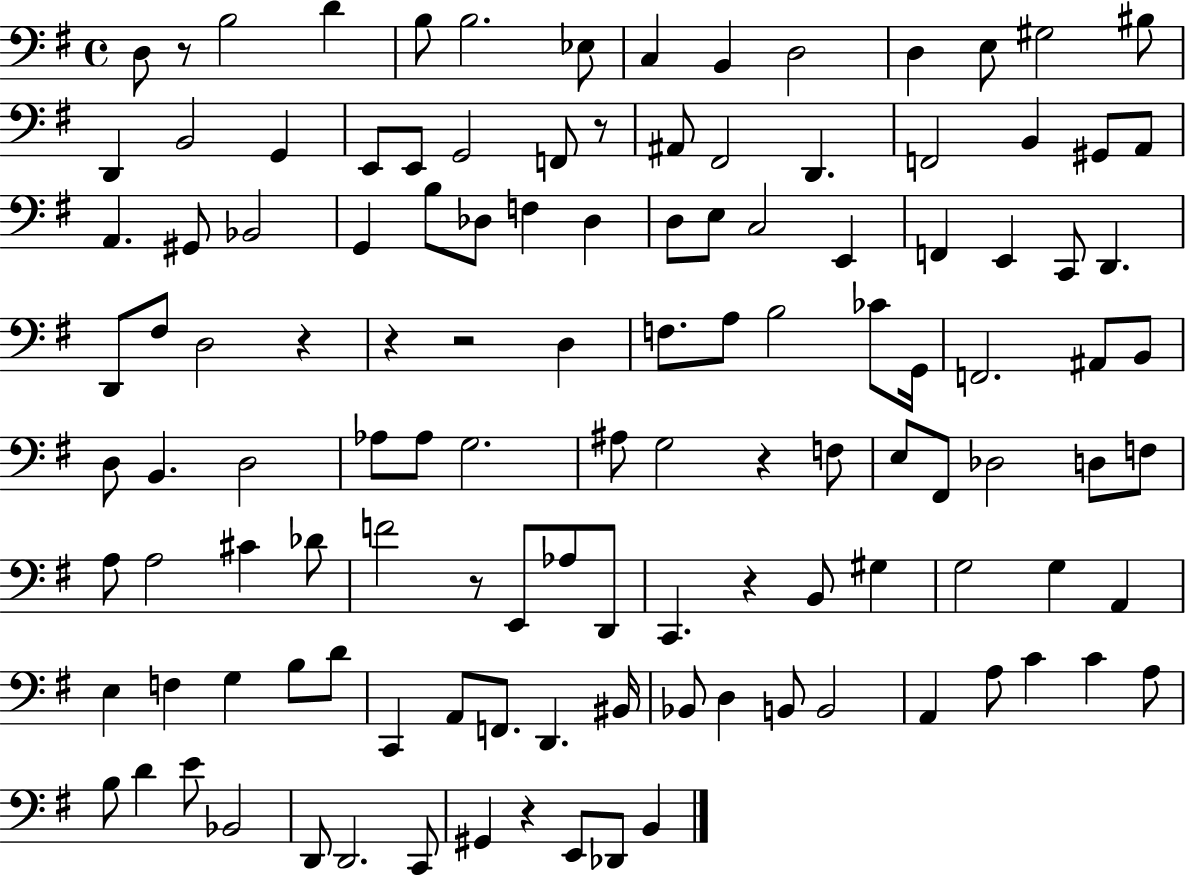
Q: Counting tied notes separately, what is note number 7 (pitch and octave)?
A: C3